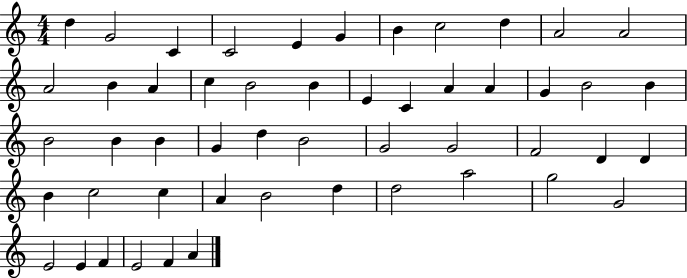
X:1
T:
M:4/4
L:1/8
K:C
d2 G4 C2 | C4 E2 G2 | B2 c4 d2 | A4 A4 |
A4 B2 A2 | c2 B4 B2 | E2 C2 A2 A2 | G2 B4 B2 |
B4 B2 B2 | G2 d2 B4 | G4 G4 | F4 D2 D2 |
B2 c4 c2 | A2 B4 d2 | d4 a4 | g4 G4 |
E4 E2 F2 | E4 F2 A2 |]